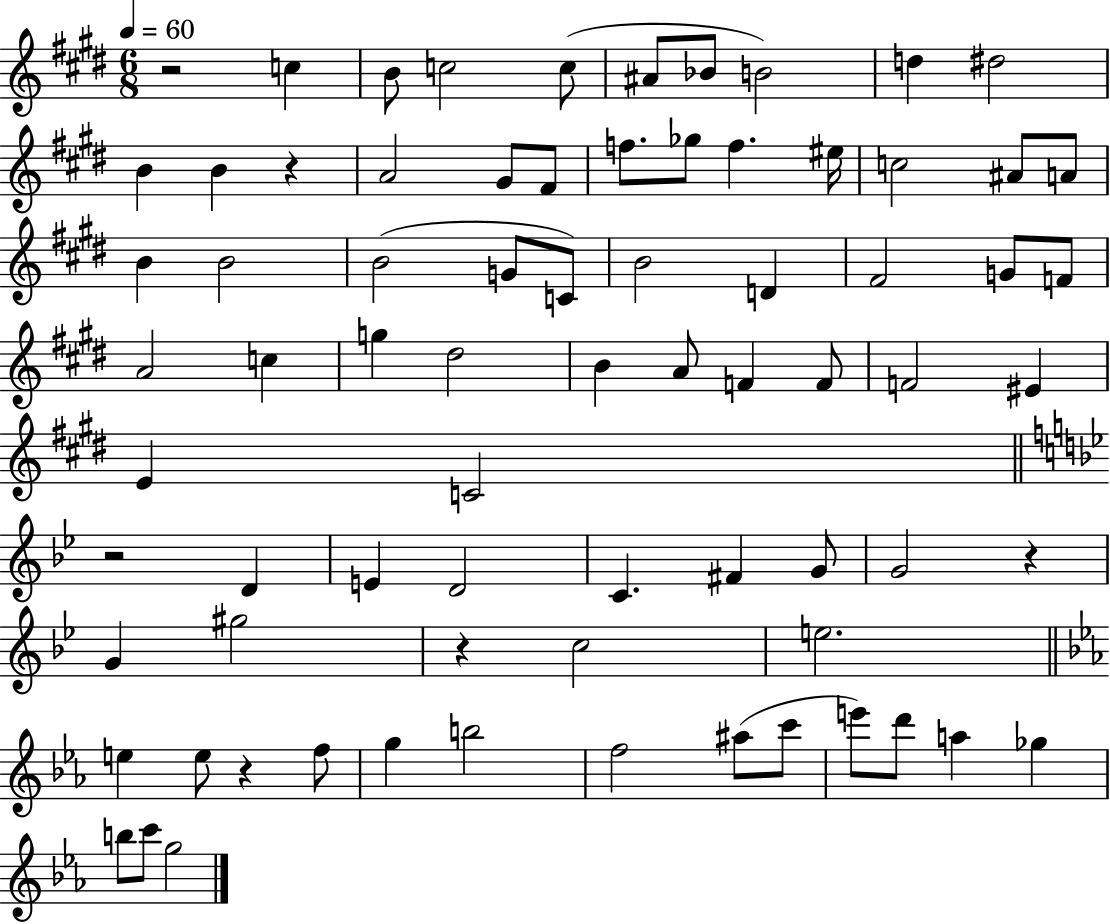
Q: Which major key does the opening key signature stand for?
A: E major